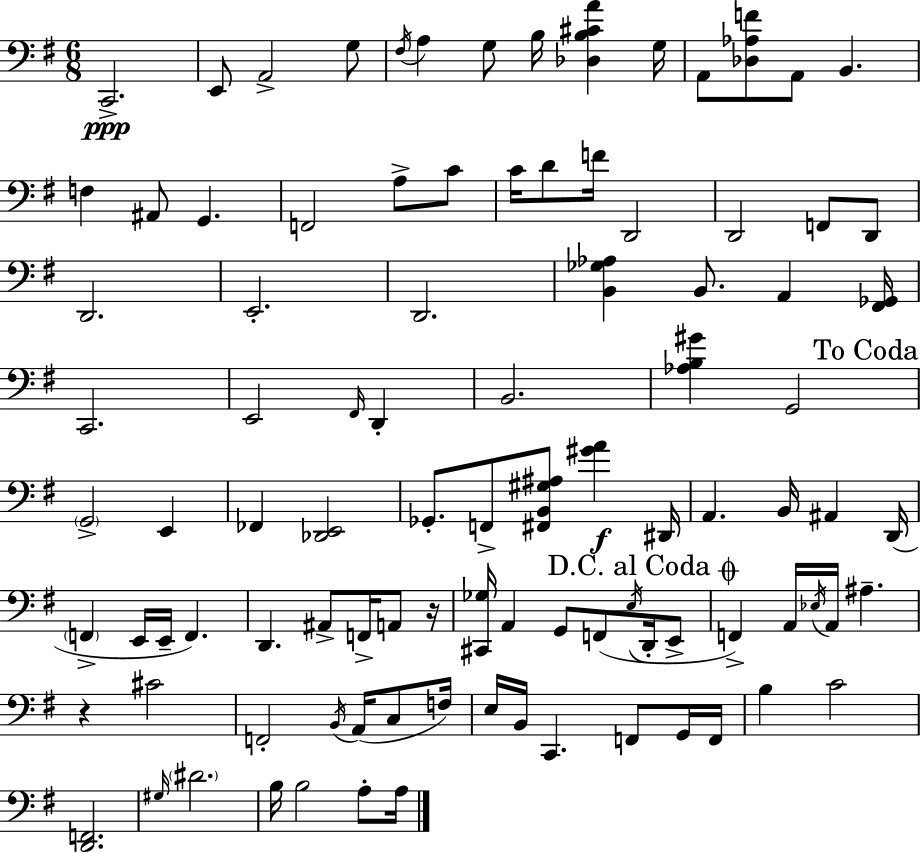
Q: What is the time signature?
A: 6/8